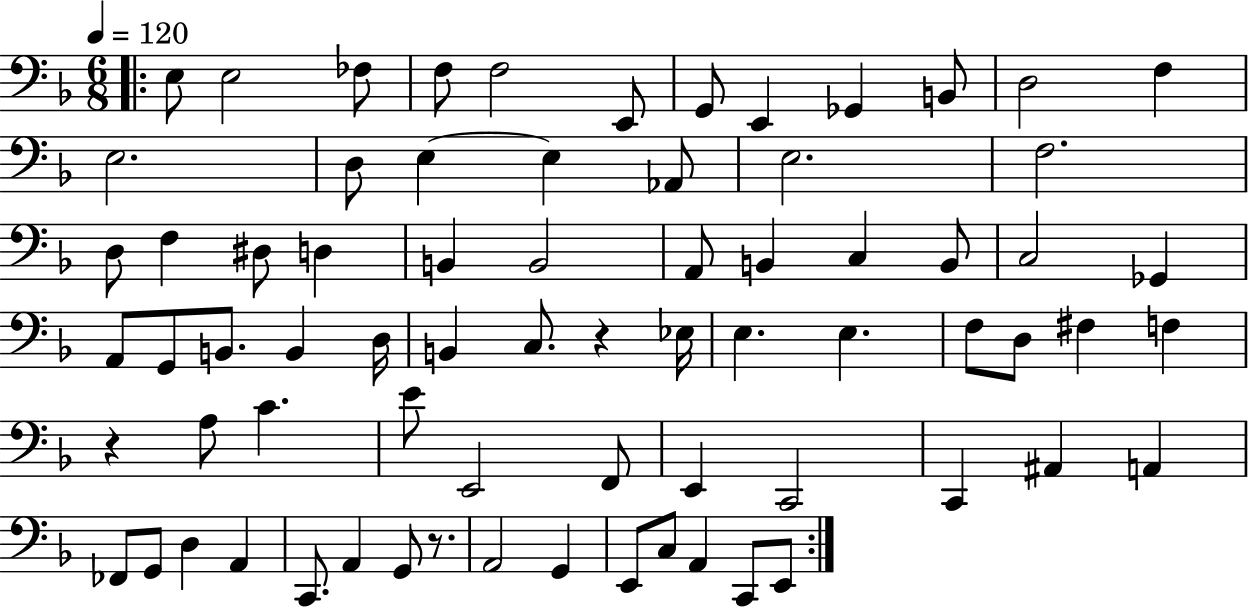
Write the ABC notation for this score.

X:1
T:
M:6/8
L:1/8
Q:1/4=120
K:F clef=bass
|: E, E,4 _F, | F, F,4 E,, | G,, E,,2 _G,,2 =B,, | D,4 F,2 |
E,6 | D, E,2- E,2 _A,, | E,6 | F,6 |
D, F,2 ^D, =D,2 | =B,,2 =B,,4 | A,, =B,,2 C,2 =B,, | C,4 _G,,2 |
A,, G,, =B,,3/2 =B,,2 D,/2 | =B,,2 C,3/2 z2 _E,/2 | E,3 E,3 | F, D, ^F,2 =F,2 |
z2 A, C3 | E E,,4 F,, | E,,2 C,,4 | C,,2 ^A,,2 =A,,2 |
_F,, G,, D,2 A,,2 | C,,3/2 A,,2 G,, z3/2 | A,,4 G,,2 | E,, C, A,,2 C,, E,, :|